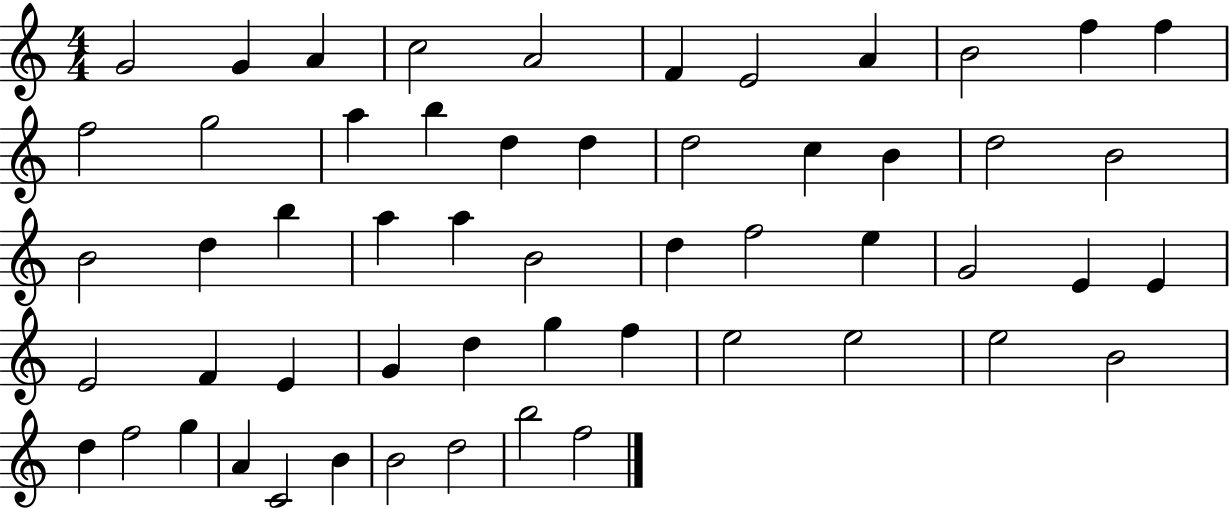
{
  \clef treble
  \numericTimeSignature
  \time 4/4
  \key c \major
  g'2 g'4 a'4 | c''2 a'2 | f'4 e'2 a'4 | b'2 f''4 f''4 | \break f''2 g''2 | a''4 b''4 d''4 d''4 | d''2 c''4 b'4 | d''2 b'2 | \break b'2 d''4 b''4 | a''4 a''4 b'2 | d''4 f''2 e''4 | g'2 e'4 e'4 | \break e'2 f'4 e'4 | g'4 d''4 g''4 f''4 | e''2 e''2 | e''2 b'2 | \break d''4 f''2 g''4 | a'4 c'2 b'4 | b'2 d''2 | b''2 f''2 | \break \bar "|."
}